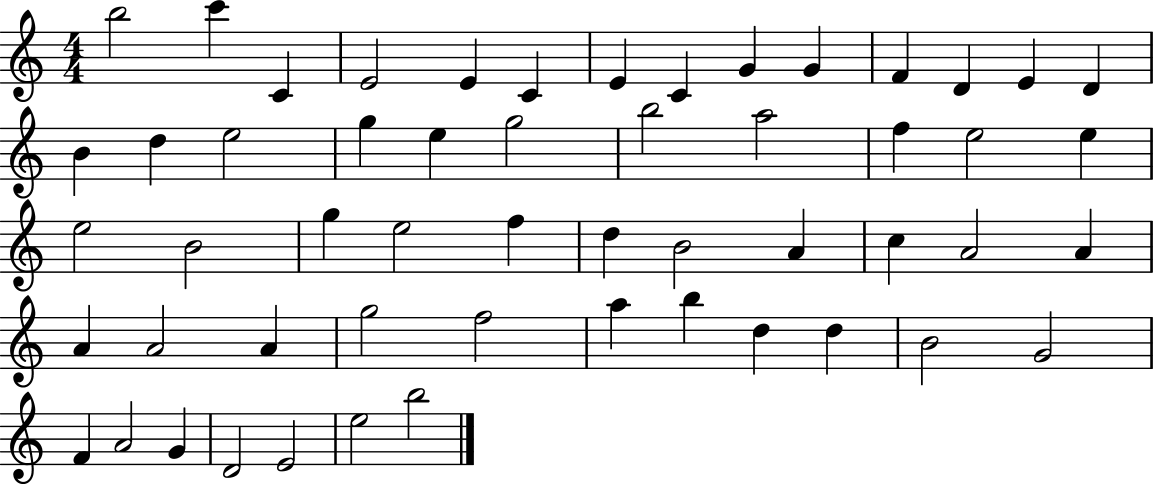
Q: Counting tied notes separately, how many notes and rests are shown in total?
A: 54